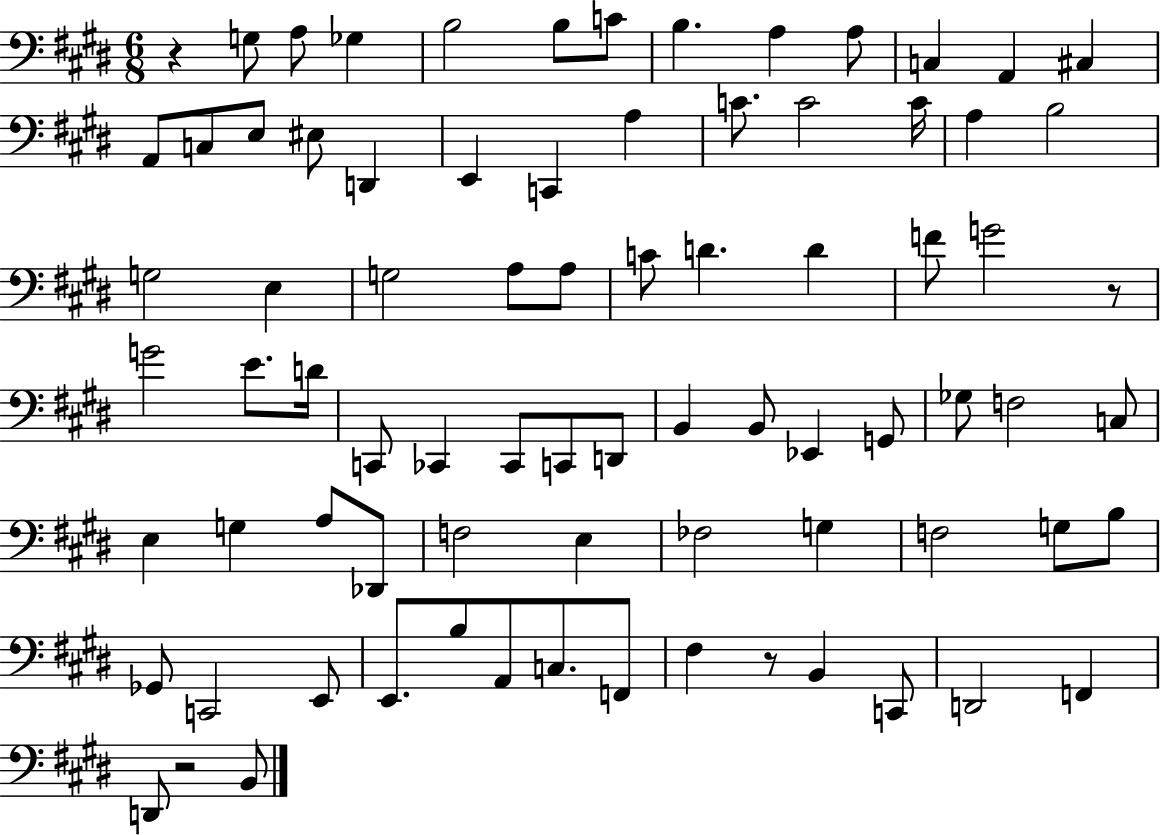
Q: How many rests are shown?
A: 4